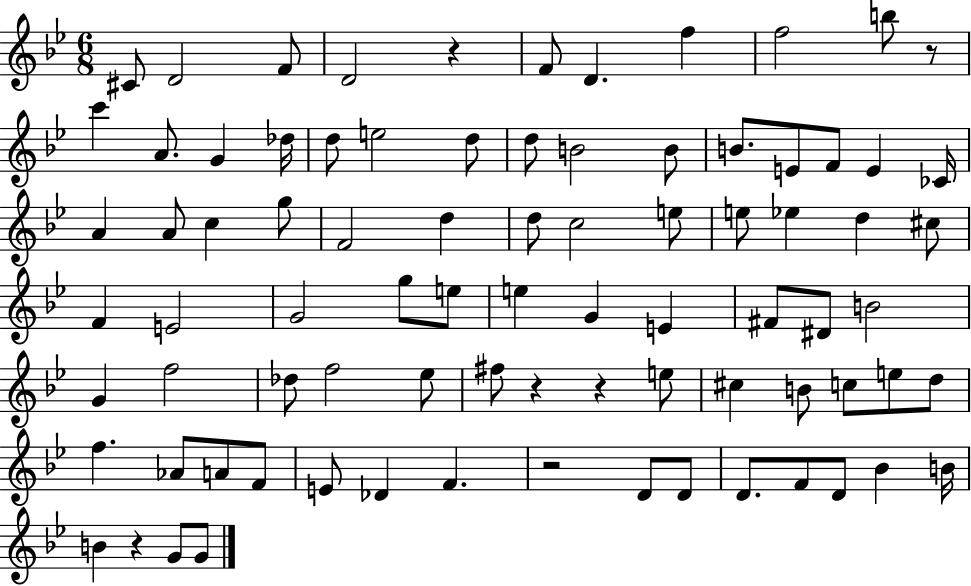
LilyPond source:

{
  \clef treble
  \numericTimeSignature
  \time 6/8
  \key bes \major
  cis'8 d'2 f'8 | d'2 r4 | f'8 d'4. f''4 | f''2 b''8 r8 | \break c'''4 a'8. g'4 des''16 | d''8 e''2 d''8 | d''8 b'2 b'8 | b'8. e'8 f'8 e'4 ces'16 | \break a'4 a'8 c''4 g''8 | f'2 d''4 | d''8 c''2 e''8 | e''8 ees''4 d''4 cis''8 | \break f'4 e'2 | g'2 g''8 e''8 | e''4 g'4 e'4 | fis'8 dis'8 b'2 | \break g'4 f''2 | des''8 f''2 ees''8 | fis''8 r4 r4 e''8 | cis''4 b'8 c''8 e''8 d''8 | \break f''4. aes'8 a'8 f'8 | e'8 des'4 f'4. | r2 d'8 d'8 | d'8. f'8 d'8 bes'4 b'16 | \break b'4 r4 g'8 g'8 | \bar "|."
}